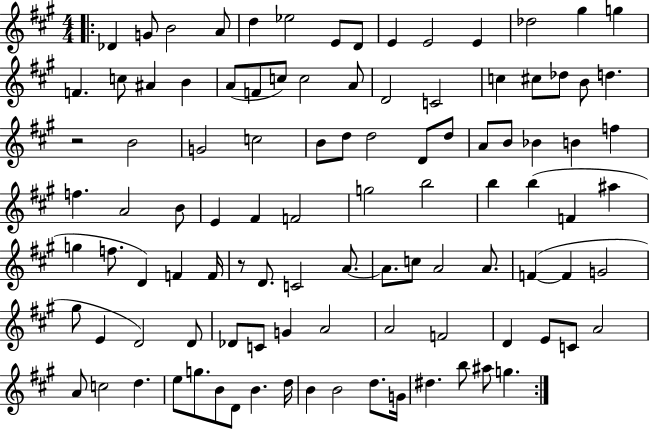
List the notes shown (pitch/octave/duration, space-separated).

Db4/q G4/e B4/h A4/e D5/q Eb5/h E4/e D4/e E4/q E4/h E4/q Db5/h G#5/q G5/q F4/q. C5/e A#4/q B4/q A4/e F4/e C5/e C5/h A4/e D4/h C4/h C5/q C#5/e Db5/e B4/e D5/q. R/h B4/h G4/h C5/h B4/e D5/e D5/h D4/e D5/e A4/e B4/e Bb4/q B4/q F5/q F5/q. A4/h B4/e E4/q F#4/q F4/h G5/h B5/h B5/q B5/q F4/q A#5/q G5/q F5/e. D4/q F4/q F4/s R/e D4/e. C4/h A4/e. A4/e. C5/e A4/h A4/e. F4/q F4/q G4/h G#5/e E4/q D4/h D4/e Db4/e C4/e G4/q A4/h A4/h F4/h D4/q E4/e C4/e A4/h A4/e C5/h D5/q. E5/e G5/e. B4/e D4/e B4/q. D5/s B4/q B4/h D5/e. G4/s D#5/q. B5/e A#5/e G5/q.